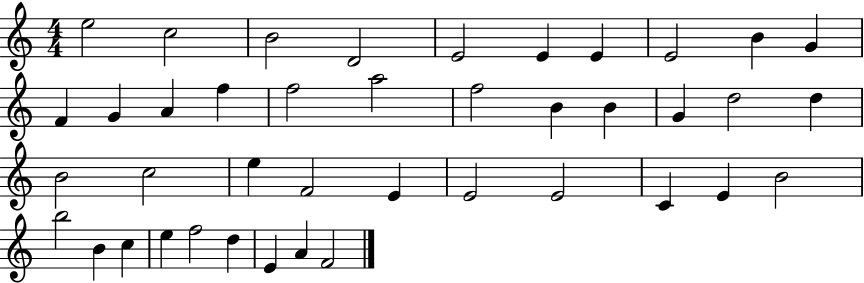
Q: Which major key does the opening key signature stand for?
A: C major